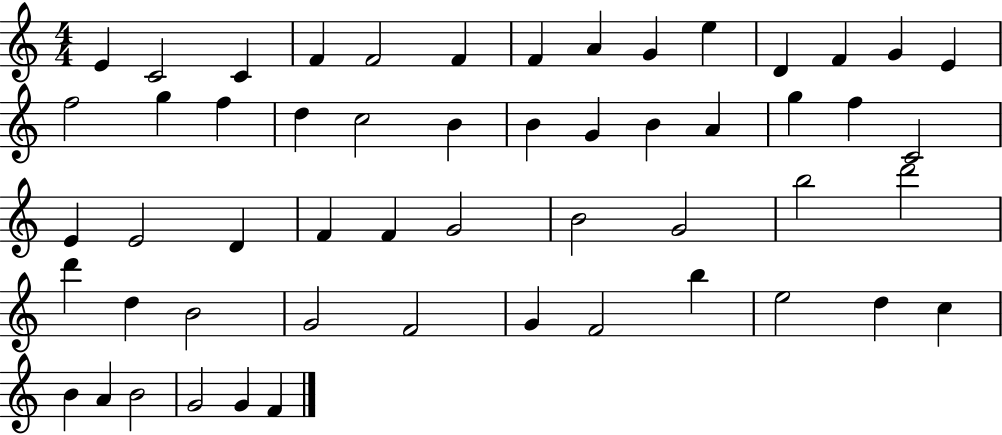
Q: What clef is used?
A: treble